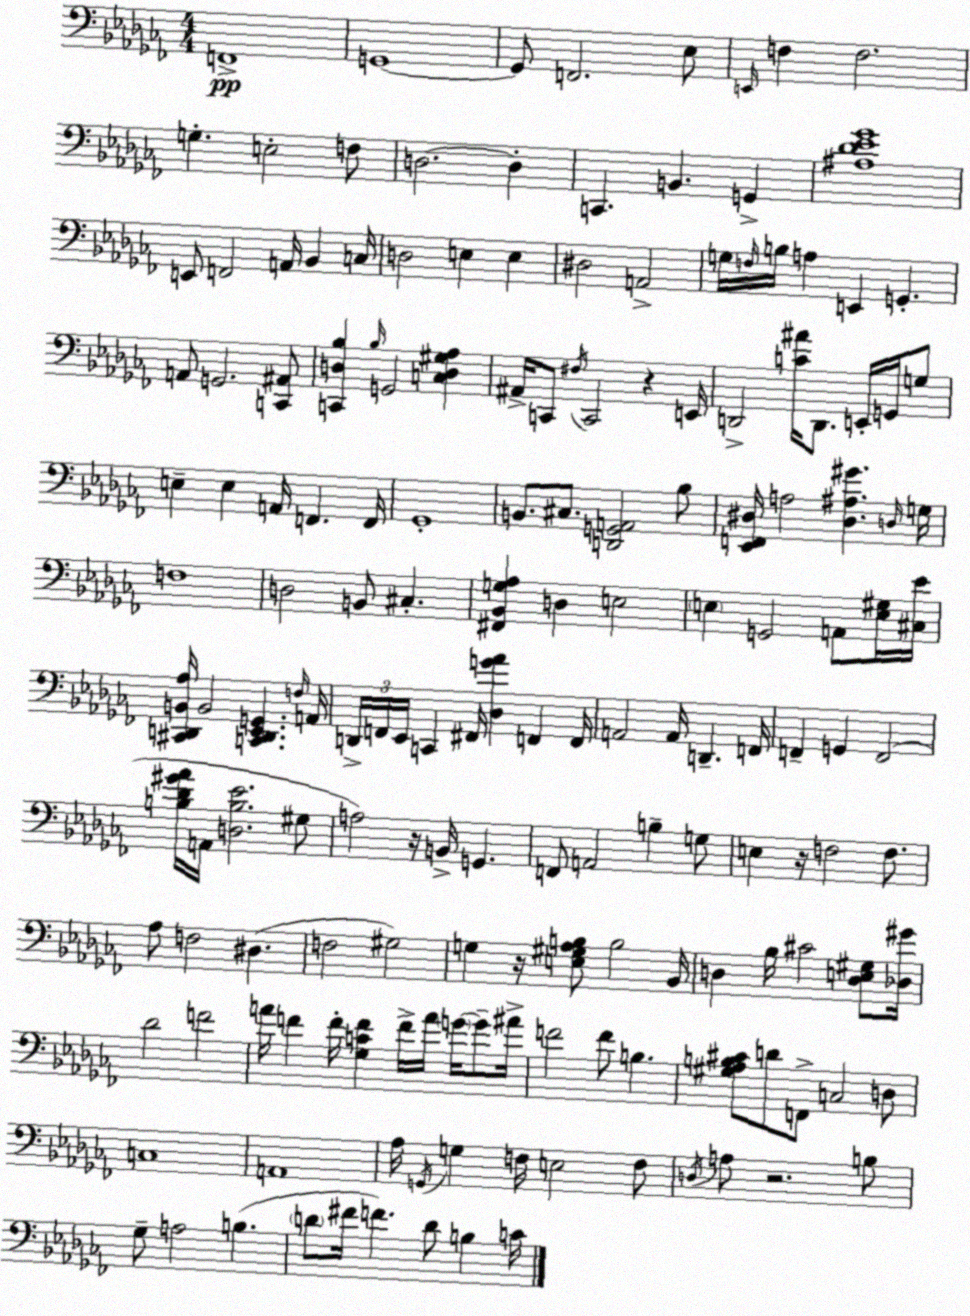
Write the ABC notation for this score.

X:1
T:
M:4/4
L:1/8
K:Abm clef=bass
!pp!!accent!=F,,8 | =G,,8- | =G,, =F,,6 E, | {=E,,/2} =F,2 =F,6 |
.=G,3 .=E,4 =F, | =D,6- .=D,2 | =C,,3 =B,,3 !accent!=G,,2 | [^A,DEG]8 |
=E,, =F,,4 =A,,/2 B,,2 =C,/2 | =D,4 =E,2 =E,2 | ^D,4 !accent!=A,,4 | =G,/2 {=F,/2} =B,/2 =A,2 =E,,2 .=G,,3 |
=A,, =G,,6 [=C,,^A,,] | [=C,,=D,B,]2 {B,/2} =G,,4 [=C,=D,^G,A,]2 | !accent!^A,,/2 =C,, {/^F,/2} =C,,4 z2 =E,,/2 | !accent!=D,,4 [=C^A]/2 =D,,3/2 .=E,,/2 =G,,/2 =G, |
!tenuto!=E,2 =E,2 =A,,/2 =F,,3 =F,,/2 | .G,,8 | =B,,3/2 ^C,3/2 [=D,,=G,,=A,,]4 _B, | [E,,=F,,^D,]/2 =A,4 [^D,^A,^G]3 {=D,/2} =G,/2 |
=F,8 | =D,4 =B,, .^C,3 | [^F,,B,,=G,A,]2 =D,2 =E,4 | =E,2 =G,,4 =A,, [=E,^G,]/2 [^C,_E]/2 |
[^C,,=D,,=B,,A,]/2 =B,,4 [=C,,=D,,E,,=G,,]3 {=F,/2} =A,,/2 | (3!accent!=D,,/2 =F,,/2 E,,/2 =C,,2 ^F,,/2 [_D,=GA]2 =F,,2 =F,,/2 | =A,,4 =A,,/2 !tenuto!=D,,3 =F,,/2 | !tenuto!=F,,2 =G,,2 (=F,,4 |
[=B,D^GA]/2 =A,,/2 [=D,=B,E]6 ^G, | =A,4) z/2 !accent!=B,,/2 =G,,3 | =F,, =A,,4 !tenuto!=B,2 =G, | =E,2 z/2 =F,4 =F,3/2 |
A, =F,4 (^D,3 | =F,4 ^G,4) | =G,2 z/2 [=E,^G,A,=B,] =B,4 _B,,/2 | =D,2 B,/2 ^C4 [=D,=E,^G,] [_D,^G]/2 |
D4 =F4 | =A/2 =F2 .=F/2 [G,=C=F]2 !accent!=F/2 =A/2 =G/2- !tenuto!=G !accent!^A/2 | =F4 =F =B,3 | [^G,A,=B,^C] =D !accent!=F,, =C,4 =D, |
=C,8 | =A,,8 | A,/2 {/=G,,/2} =G,2 =F,/2 =E,4 =F, | {/=D,/2} =A, z6 =B, |
!tenuto!G, =A,4 (=B,3 | =D ^F/2 =F3) =D =B,2 =C/2 |]